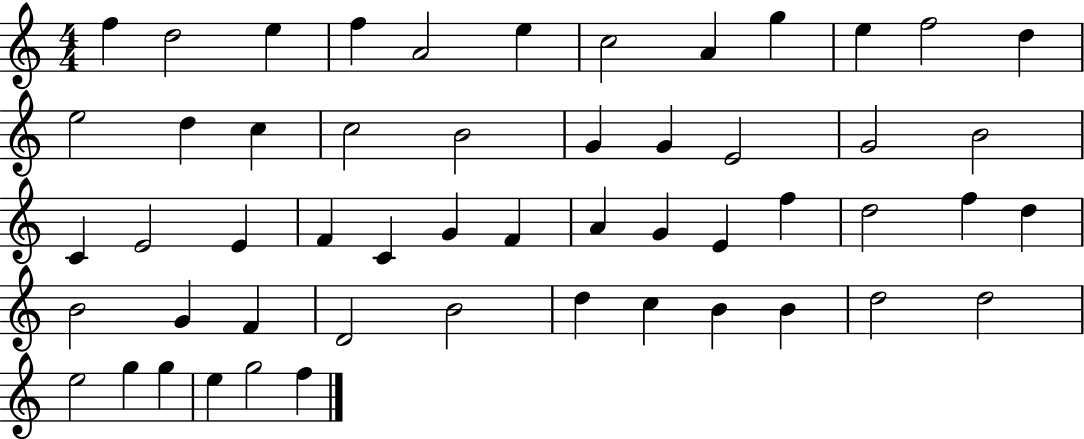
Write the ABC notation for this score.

X:1
T:
M:4/4
L:1/8
K:C
f2 d4 e2 | f2 A4 e2 | c4 A2 g2 | e2 f4 d2 |
e4 d2 c2 | c4 B4 | G2 G2 E4 | G4 B4 |
C2 E4 E2 | F2 C2 G2 F2 | A2 G2 E2 f2 | d4 f2 d2 |
B4 G2 F2 | D4 B4 | d2 c2 B2 B2 | d4 d4 |
e4 g2 g2 | e2 g4 f2 |]